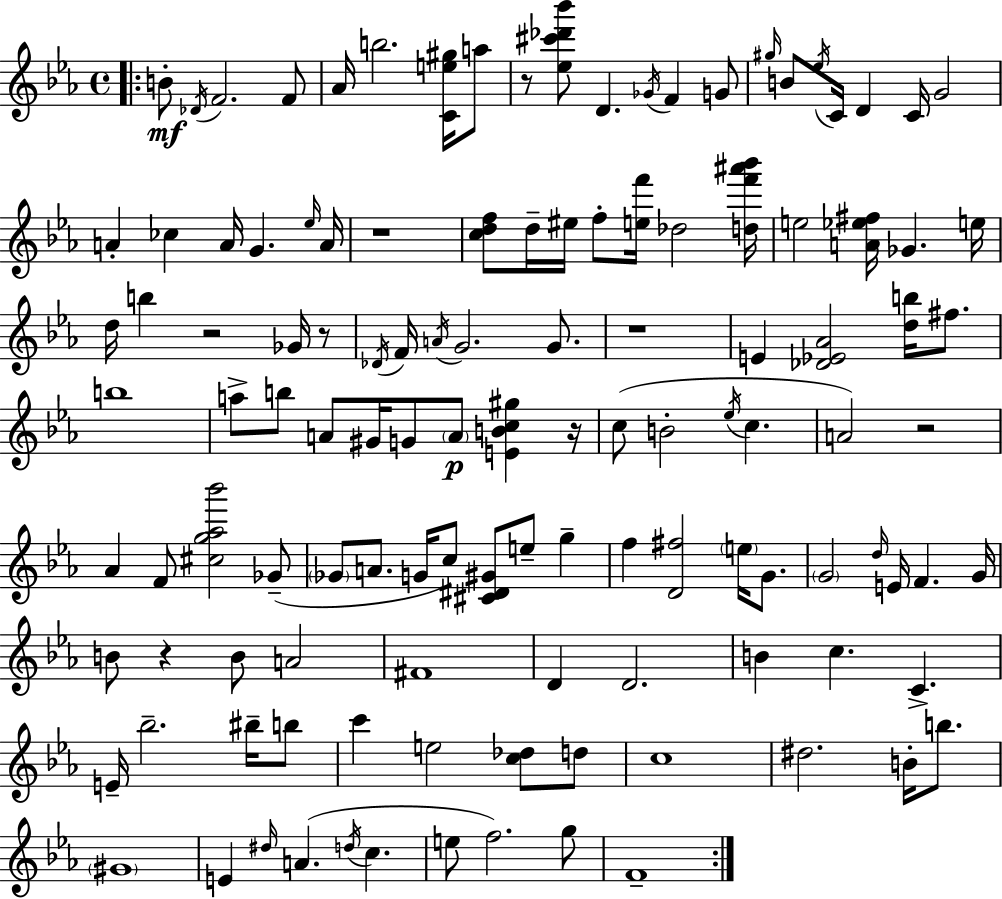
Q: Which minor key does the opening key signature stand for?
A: C minor